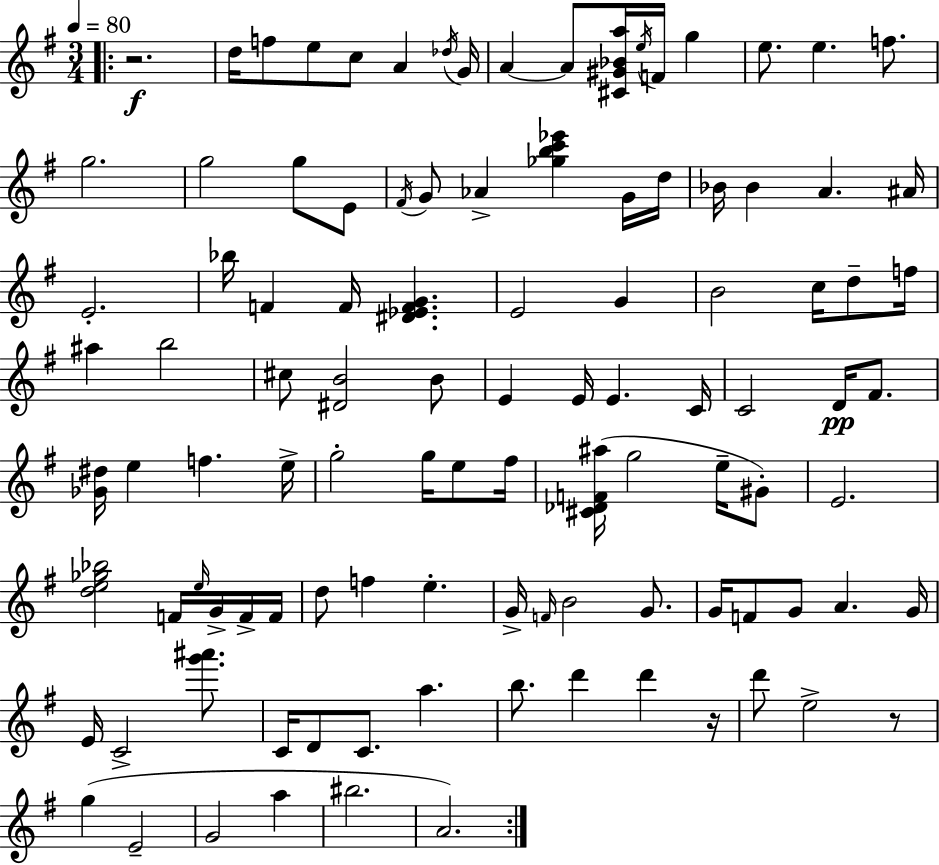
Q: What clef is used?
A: treble